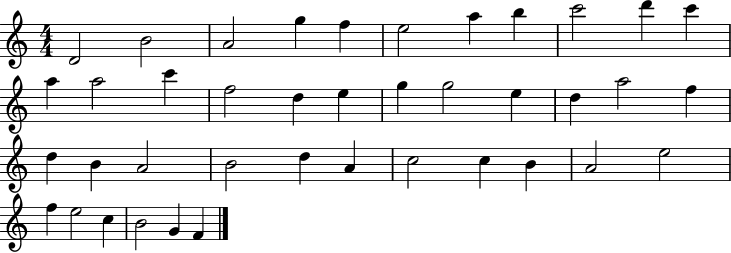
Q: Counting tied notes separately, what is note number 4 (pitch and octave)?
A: G5